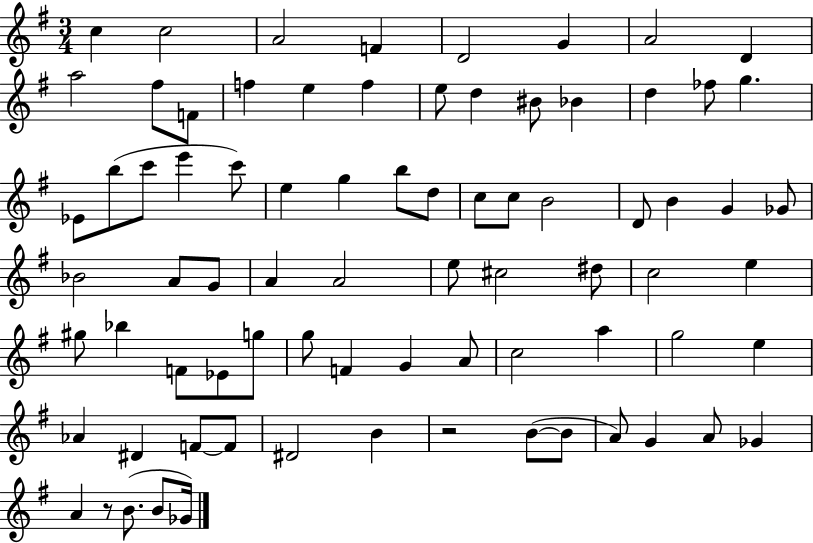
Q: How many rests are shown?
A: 2